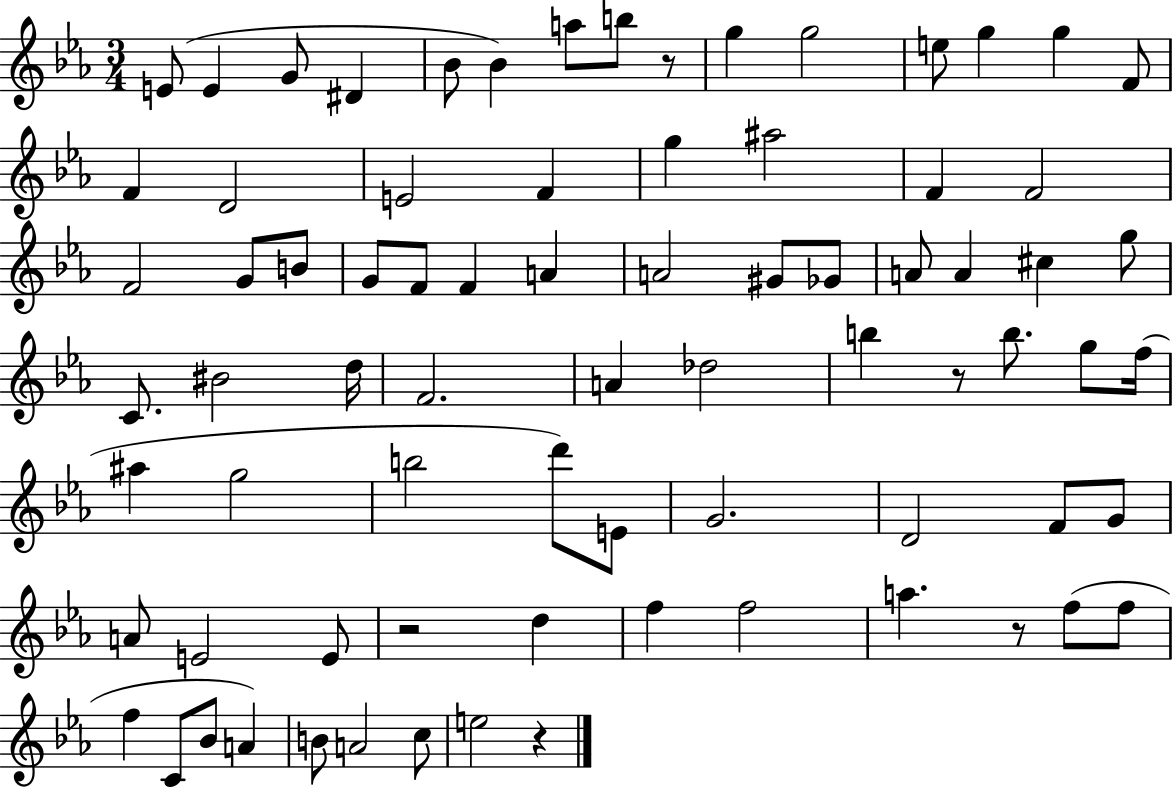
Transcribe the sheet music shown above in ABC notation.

X:1
T:
M:3/4
L:1/8
K:Eb
(=E =E2 G ^D2 | B B2) =a =b z | g2 g4 | =e g2 g2 F |
F2 D4 | =E4 F2 | g2 ^a4 | F2 F4 |
F4 G =B | G F F2 =A2 | =A4 ^G _G | =A =A2 ^c2 g |
C3/2 ^B4 d/2 | F6 | =A2 _d4 | =b2 z =b3/2 g (f/2 |
^a2 g4 | =b4 d') =E | G6 | D4 F G |
=A =E4 =E | z4 d2 | f2 f4 | =a3 z (f f |
f2 C B =A2) | =B =A4 c | =e4 z2 |]